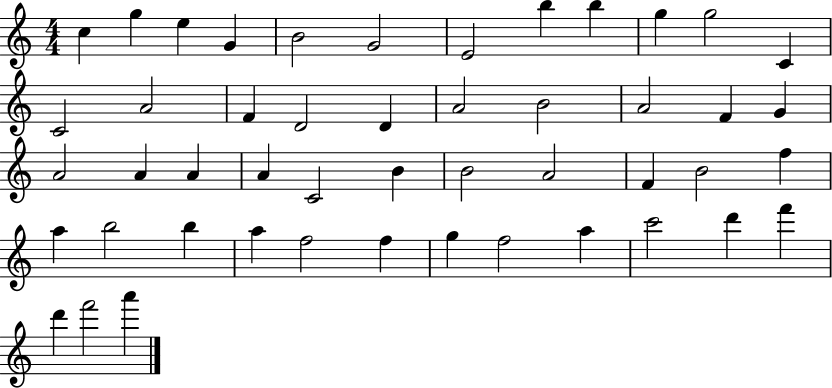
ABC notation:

X:1
T:
M:4/4
L:1/8
K:C
c2 g2 e2 G2 | B4 G4 | E4 b2 b2 | g2 g4 C2 |
C4 A4 | F2 D4 D2 | A4 B4 | A4 F2 G2 |
A4 A2 A2 | A2 C4 B2 | B4 A4 | F2 B4 f2 |
a2 b4 b2 | a2 f4 f2 | g2 f4 a2 | c'4 d'2 f'2 |
d'2 f'4 a'2 |]